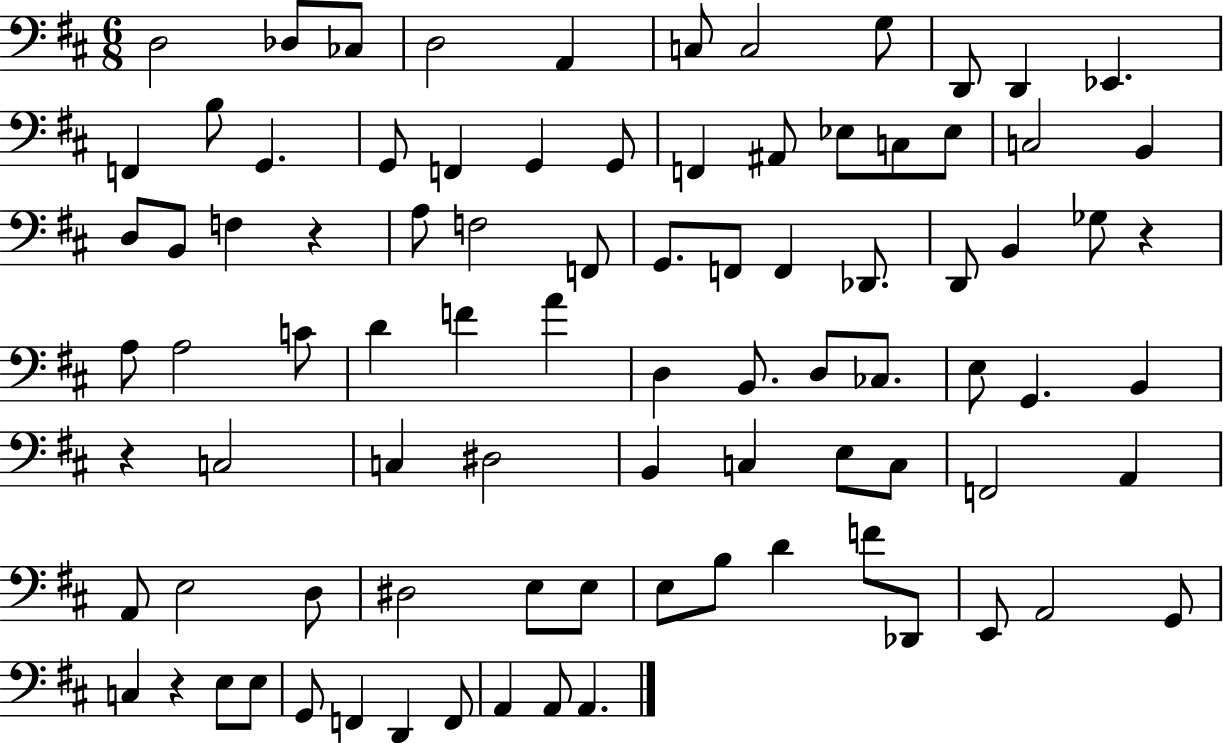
X:1
T:
M:6/8
L:1/8
K:D clef=bass
D,4 _D, _C, | D,4 A,,2 | =C, =C,4 G, | D,, D,,2 _E,,3 |
=F,,2 B, G,,3 | G,, =F,,2 G,,2 G,, | =F,,2 ^A,, _E, =C, _E, | =C,4 B,,2 |
D, B,, =F,2 z2 | A, =F,4 =F,, | G,,3/2 =F,, =F,,2 _D,,3/2 | D,, B,,2 _G, z2 |
A, A,4 =C | D2 =F2 A2 | D,2 B,,3/2 D, _C,3/2 | E, G,,3 B,,2 |
z2 =C,4 | =C,2 ^D,4 | B,,2 =C,2 E, =C, | =F,,4 A,,2 |
A,, E,4 D, | ^D,4 E, E, | E, B, D2 =F _D,, | E,, A,,4 G,, |
=C,2 z2 E, E, | G,, =F,,2 D,,2 =F,, | A,,2 A,, A,,3 |]